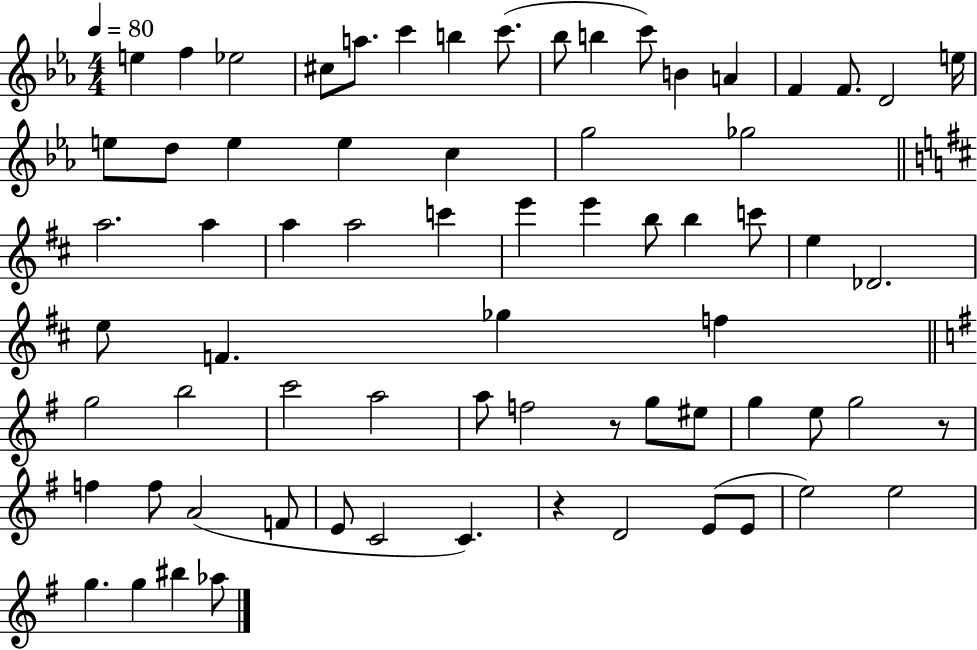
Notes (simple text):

E5/q F5/q Eb5/h C#5/e A5/e. C6/q B5/q C6/e. Bb5/e B5/q C6/e B4/q A4/q F4/q F4/e. D4/h E5/s E5/e D5/e E5/q E5/q C5/q G5/h Gb5/h A5/h. A5/q A5/q A5/h C6/q E6/q E6/q B5/e B5/q C6/e E5/q Db4/h. E5/e F4/q. Gb5/q F5/q G5/h B5/h C6/h A5/h A5/e F5/h R/e G5/e E#5/e G5/q E5/e G5/h R/e F5/q F5/e A4/h F4/e E4/e C4/h C4/q. R/q D4/h E4/e E4/e E5/h E5/h G5/q. G5/q B#5/q Ab5/e